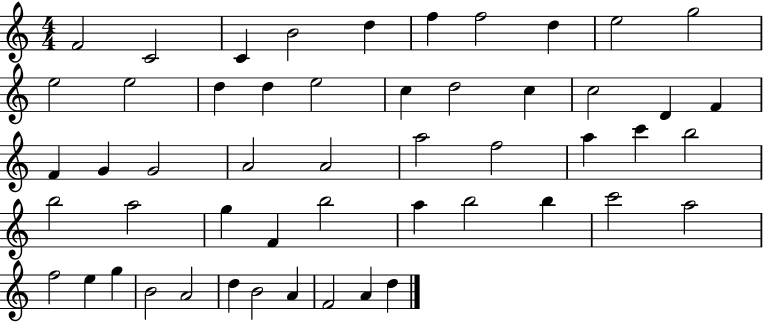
X:1
T:
M:4/4
L:1/8
K:C
F4 C4 | C2 B4 d2 | f2 f4 d2 | e4 g4 |
e4 e4 | d2 d2 e4 | c2 d4 c2 | c4 D2 F2 |
F2 G2 G4 | A4 A4 | a4 f4 | a2 c'2 b4 |
b4 a4 | g2 F2 b4 | a2 b4 b2 | c'4 a4 |
f4 e2 g2 | B4 A4 | d2 B4 A2 | F4 A2 d2 |]